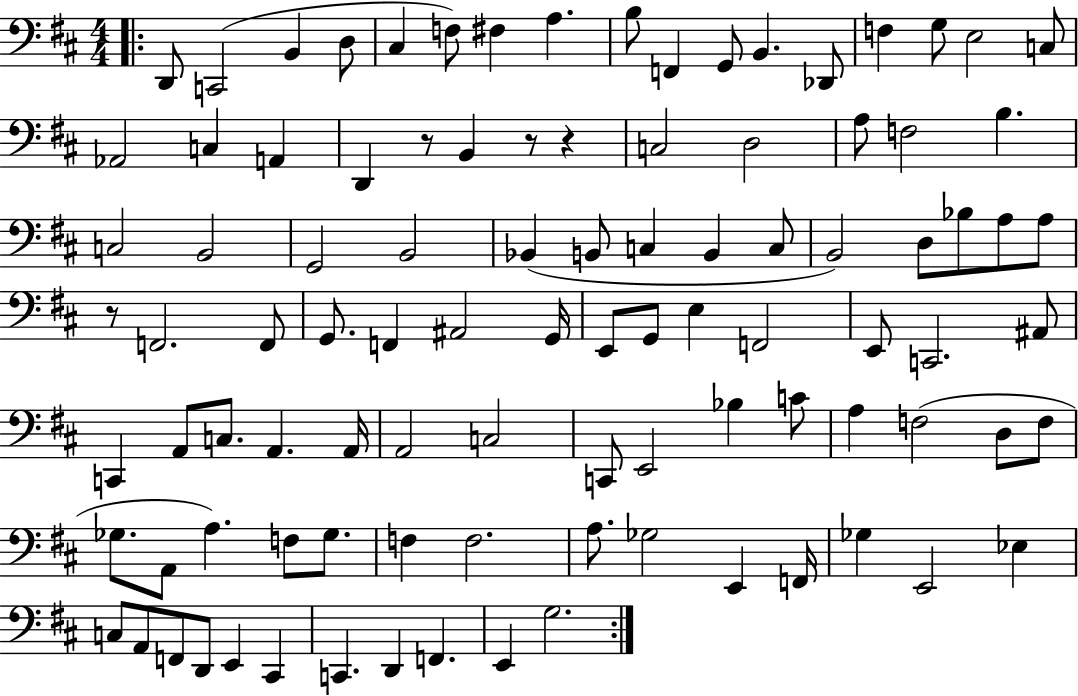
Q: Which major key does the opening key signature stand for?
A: D major